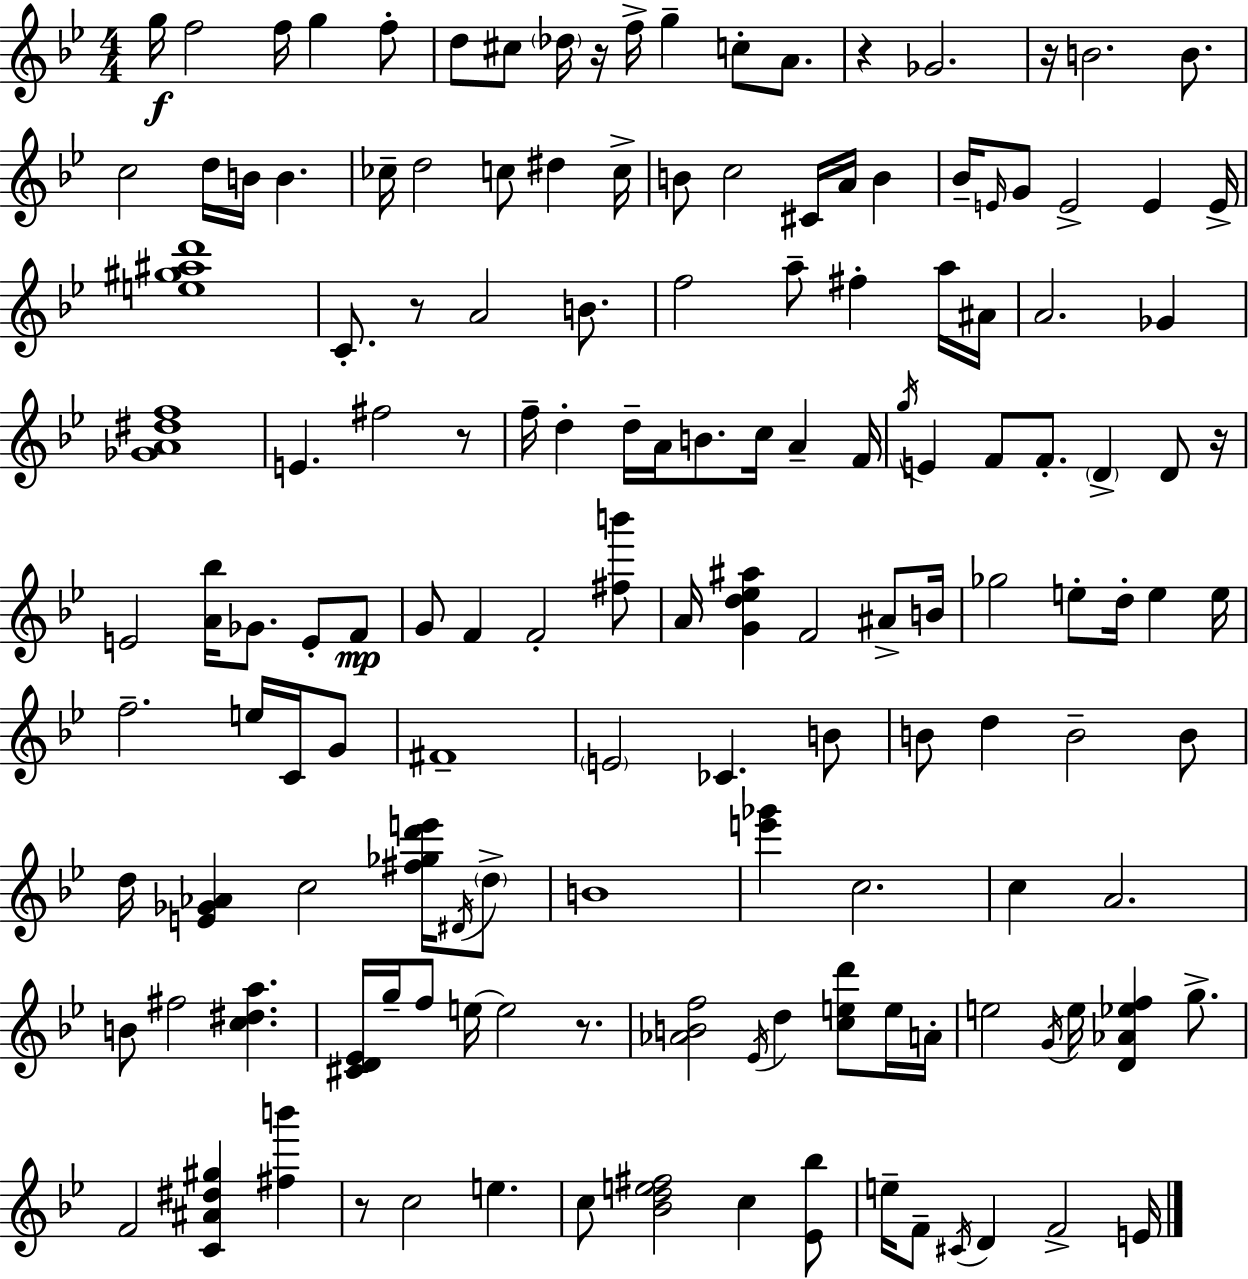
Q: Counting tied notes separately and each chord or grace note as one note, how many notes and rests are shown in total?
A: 147